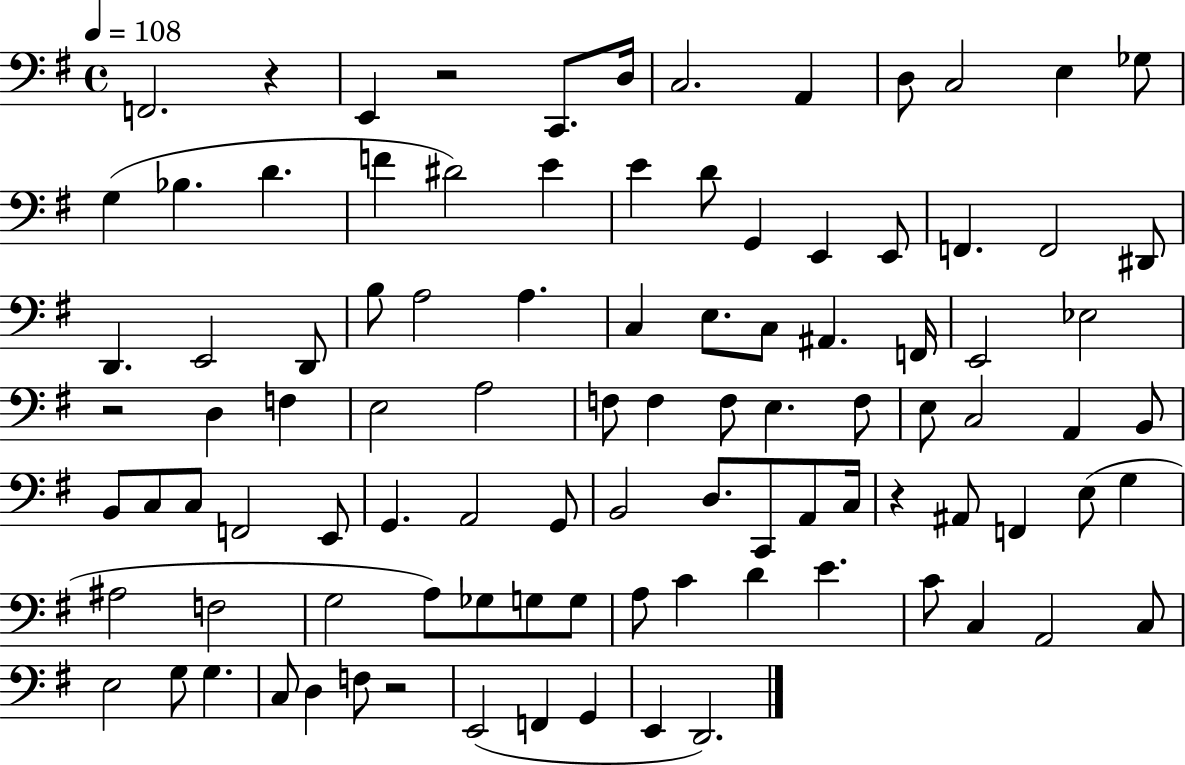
X:1
T:
M:C
L:1/8
Q:1/4=108
K:G clef=bass
=F,,6 z2 | E,,2 z4 C,,3/2 D,/2 | C,6 A,,2 | D, C,4 E,2 _G, |
(G,2 _B,3 D3 | =F2 ^D4) E2 | E2 D G,,2 E,,2 E,, | =F,,3 =F,,4 ^D,, |
D,,3 E,,4 D,, | B, A,4 A,3 | C,2 E,3/2 C, ^A,,3 =F,,/2 | E,,4 _E,4 |
z4 D,2 =F,2 | E,4 A,4 | =F, =F,2 =F, E,3 =F, | E, C,4 A,,2 B,, |
B,, C, C, =F,,4 E,, | G,,3 A,,4 G,, | B,,4 D,3/2 C,, A,, C,/2 | z2 ^A,, =F,,2 (E, G,2 |
^A,4 =F,4 | G,4 A,) _G, =G, =G, | A, C2 D2 E3 | C C,2 A,,4 C, |
E,4 G, G,3 | C, D,2 =F, z4 | (E,,4 =F,,2 G,,2 | E,,2 D,,6) |]